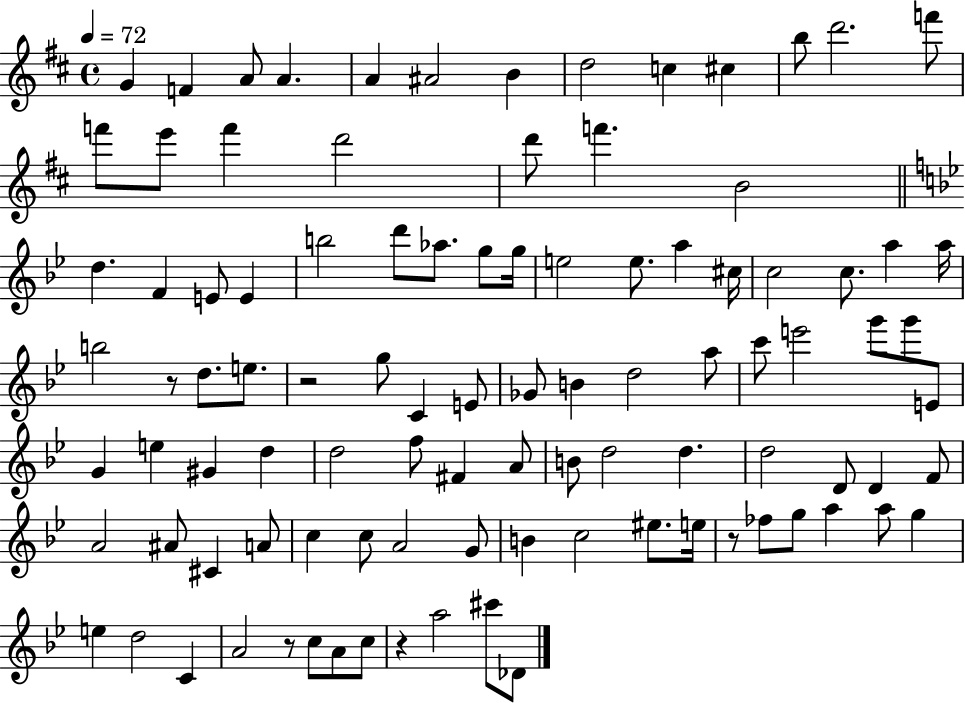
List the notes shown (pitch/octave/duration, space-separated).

G4/q F4/q A4/e A4/q. A4/q A#4/h B4/q D5/h C5/q C#5/q B5/e D6/h. F6/e F6/e E6/e F6/q D6/h D6/e F6/q. B4/h D5/q. F4/q E4/e E4/q B5/h D6/e Ab5/e. G5/e G5/s E5/h E5/e. A5/q C#5/s C5/h C5/e. A5/q A5/s B5/h R/e D5/e. E5/e. R/h G5/e C4/q E4/e Gb4/e B4/q D5/h A5/e C6/e E6/h G6/e G6/e E4/e G4/q E5/q G#4/q D5/q D5/h F5/e F#4/q A4/e B4/e D5/h D5/q. D5/h D4/e D4/q F4/e A4/h A#4/e C#4/q A4/e C5/q C5/e A4/h G4/e B4/q C5/h E#5/e. E5/s R/e Fb5/e G5/e A5/q A5/e G5/q E5/q D5/h C4/q A4/h R/e C5/e A4/e C5/e R/q A5/h C#6/e Db4/e